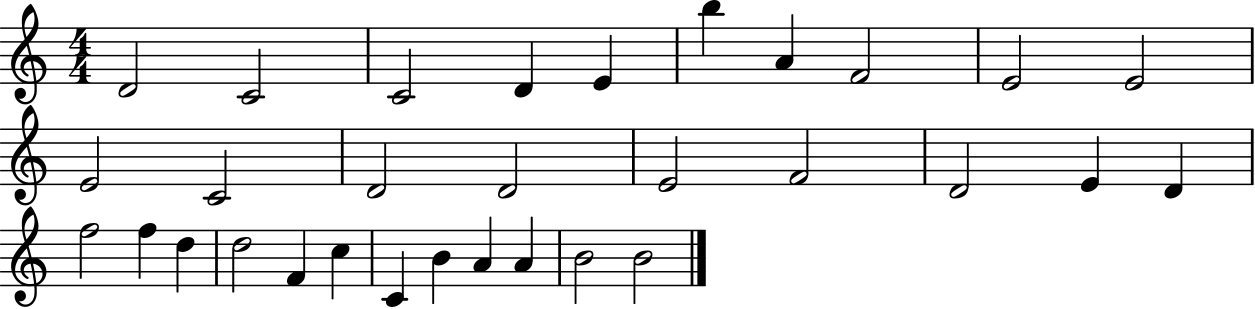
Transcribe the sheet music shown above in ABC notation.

X:1
T:
M:4/4
L:1/8
K:C
D4 C4 | C4 D2 E2 | b2 A2 F4 | E4 E4 |
E4 C4 | D4 D4 | E4 F4 | D4 E2 D2 |
f4 f2 d2 | d4 F2 c2 | C2 B2 A2 A2 | B4 B4 |]